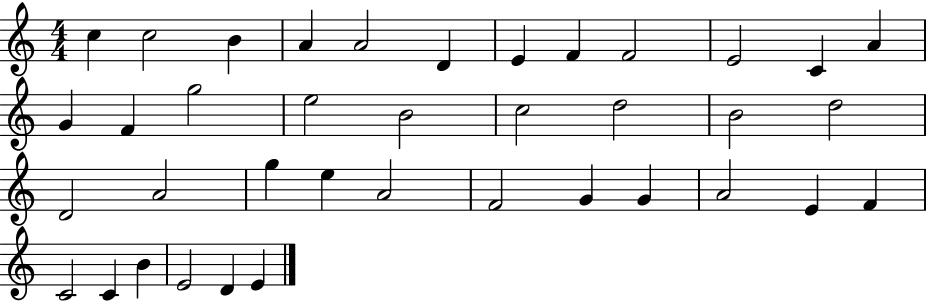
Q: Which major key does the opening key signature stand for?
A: C major